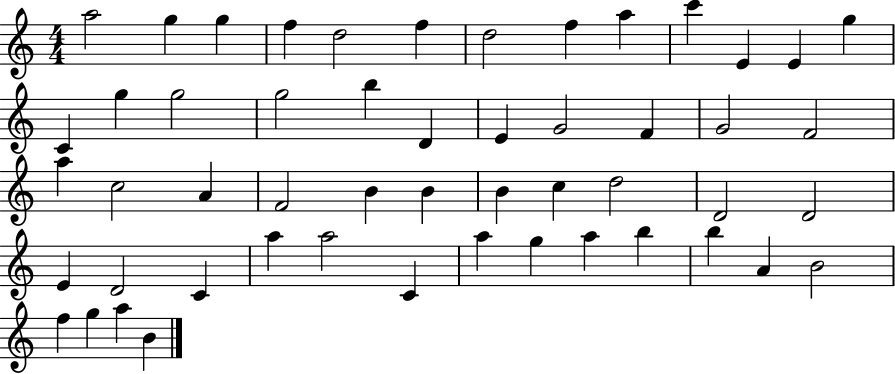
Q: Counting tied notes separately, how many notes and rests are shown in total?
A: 52